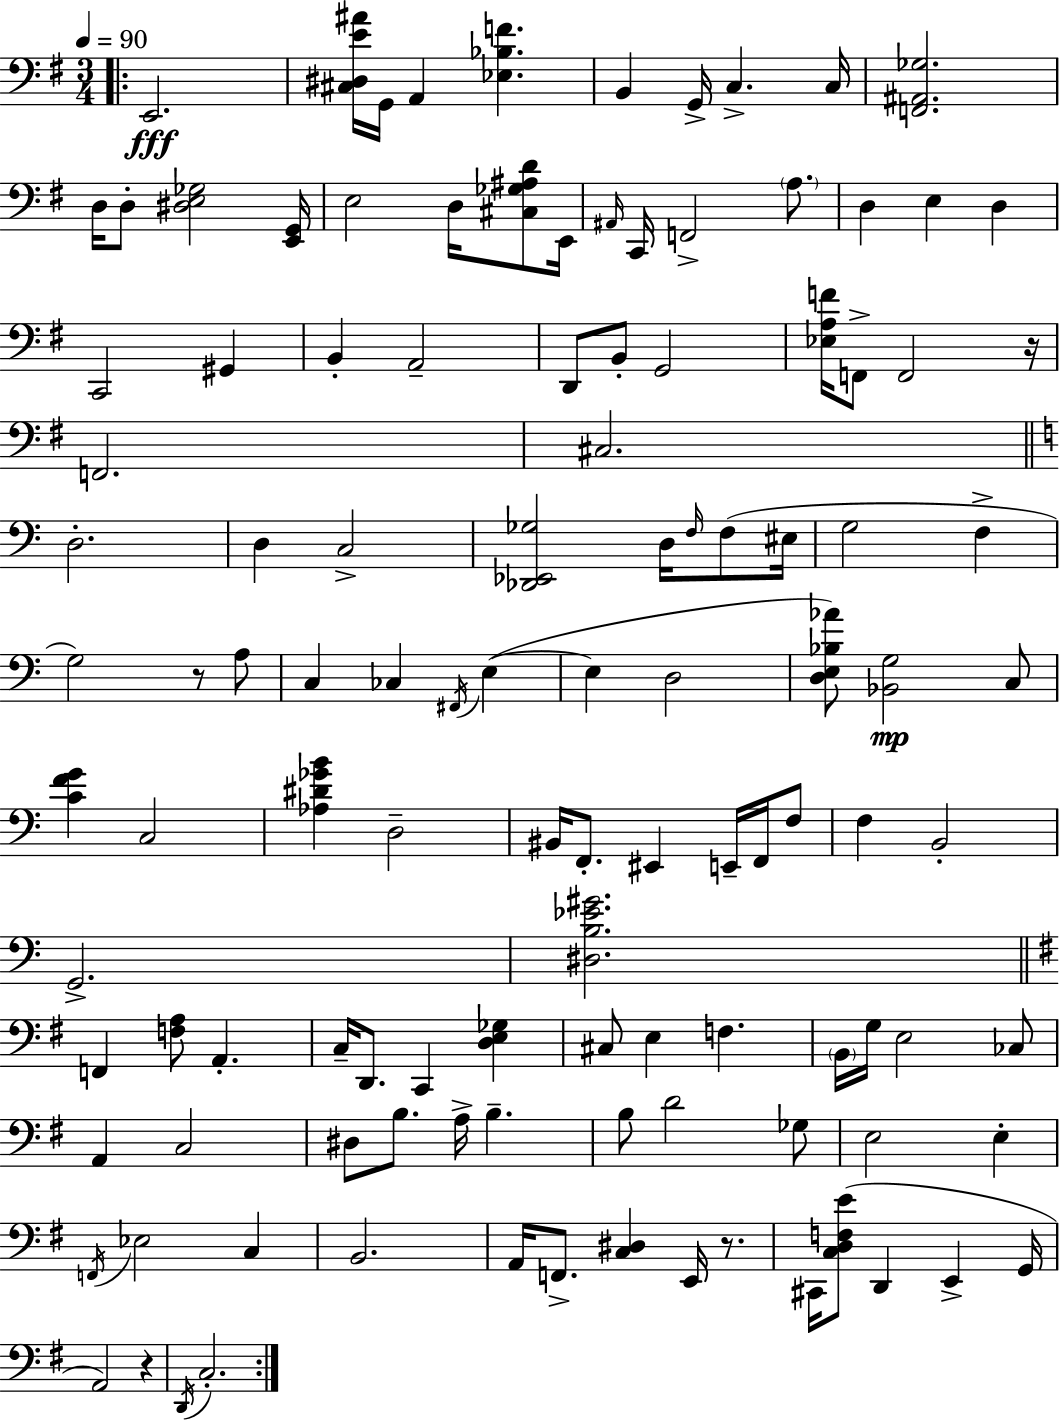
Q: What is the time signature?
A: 3/4